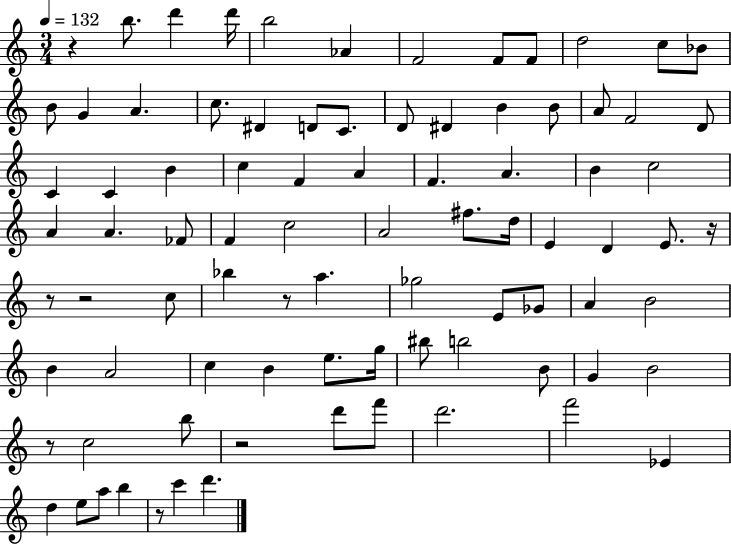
X:1
T:
M:3/4
L:1/8
Q:1/4=132
K:C
z2 b3/2 d'2 d'/2 | b4 _A2 | F4 F F | d4 c _B |
B G2 A3 | c3/2 ^D2 =D C3/2 | D ^D2 B2 B | A F4 D |
C2 C2 B2 | c2 F2 A2 | F3 A3 | B2 c4 |
A2 A3 _F | F2 c4 | A4 ^f3/2 d/2 | E2 D2 E3/2 z/2 |
z z4 c | _b2 z a3 | _g4 E _G | A2 B4 |
B2 A4 | c2 B2 e3/2 g/2 | ^b =b4 =B | G2 B4 |
z c4 b | z4 d' f' | d'6 | f'4 _E2 |
d2 e a b2 | z c'2 d'3 |]